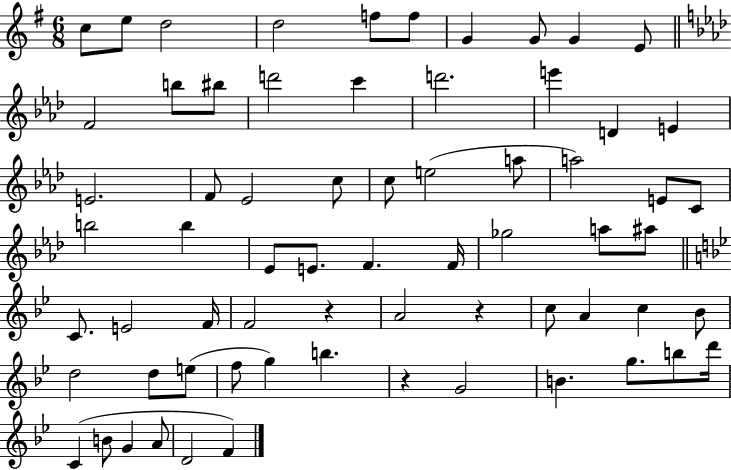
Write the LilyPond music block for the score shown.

{
  \clef treble
  \numericTimeSignature
  \time 6/8
  \key g \major
  c''8 e''8 d''2 | d''2 f''8 f''8 | g'4 g'8 g'4 e'8 | \bar "||" \break \key f \minor f'2 b''8 bis''8 | d'''2 c'''4 | d'''2. | e'''4 d'4 e'4 | \break e'2. | f'8 ees'2 c''8 | c''8 e''2( a''8 | a''2) e'8 c'8 | \break b''2 b''4 | ees'8 e'8. f'4. f'16 | ges''2 a''8 ais''8 | \bar "||" \break \key bes \major c'8. e'2 f'16 | f'2 r4 | a'2 r4 | c''8 a'4 c''4 bes'8 | \break d''2 d''8 e''8( | f''8 g''4) b''4. | r4 g'2 | b'4. g''8. b''8 d'''16 | \break c'4( b'8 g'4 a'8 | d'2 f'4) | \bar "|."
}